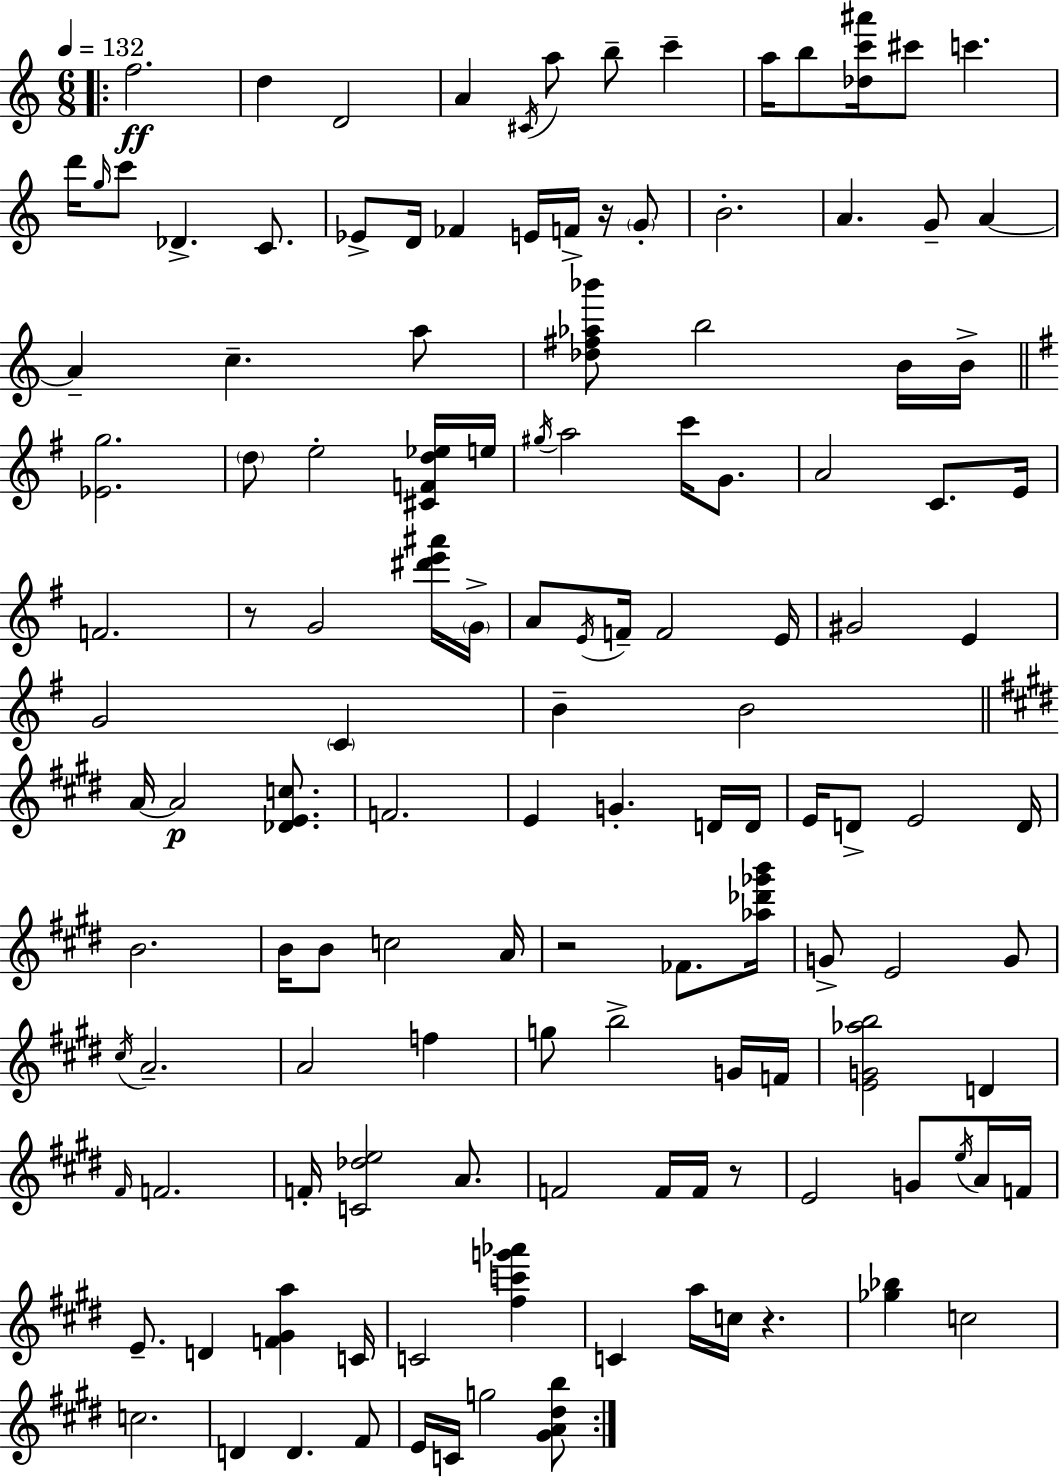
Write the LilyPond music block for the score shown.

{
  \clef treble
  \numericTimeSignature
  \time 6/8
  \key a \minor
  \tempo 4 = 132
  \repeat volta 2 { \bar ".|:" f''2.\ff | d''4 d'2 | a'4 \acciaccatura { cis'16 } a''8 b''8-- c'''4-- | a''16 b''8 <des'' c''' ais'''>16 cis'''8 c'''4. | \break d'''16 \grace { g''16 } c'''8 des'4.-> c'8. | ees'8-> d'16 fes'4 e'16 f'16-> r16 \parenthesize g'8-. | b'2.-. | a'4. g'8-- a'4~ | \break a'4-- c''4.-- a''8 | <des'' fis'' aes'' bes'''>8 b''2 b'16 b'16-> | \bar "||" \break \key e \minor <ees' g''>2. | \parenthesize d''8 e''2-. <cis' f' d'' ees''>16 e''16 | \acciaccatura { gis''16 } a''2 c'''16 g'8. | a'2 c'8. e'16 | \break f'2. | r8 g'2 <dis''' e''' ais'''>16 \parenthesize g'16-> | a'8 \acciaccatura { e'16 } f'16-- f'2 e'16 | gis'2 e'4 | \break g'2 \parenthesize c'4 | b'4-- b'2 | \bar "||" \break \key e \major a'16~ a'2\p <des' e' c''>8. | f'2. | e'4 g'4.-. d'16 d'16 | e'16 d'8-> e'2 d'16 | \break b'2. | b'16 b'8 c''2 a'16 | r2 fes'8. <aes'' des''' ges''' b'''>16 | g'8-> e'2 g'8 | \break \acciaccatura { cis''16 } a'2.-- | a'2 f''4 | g''8 b''2-> g'16 f'16 | <e' g' aes'' b''>2 d'4 | \break \grace { fis'16 } f'2. | f'16-. <c' des'' e''>2 a'8. | f'2 f'16 f'16 r8 | e'2 g'8 \acciaccatura { e''16 } a'16 f'16 | \break e'8.-- d'4 <f' gis' a''>4 c'16 | c'2 <fis'' c''' g''' aes'''>4 | c'4 a''16 c''16 r4. | <ges'' bes''>4 c''2 | \break c''2. | d'4 d'4. fis'8 | e'16 c'16 g''2 <gis' a' dis'' b''>8 | }
}